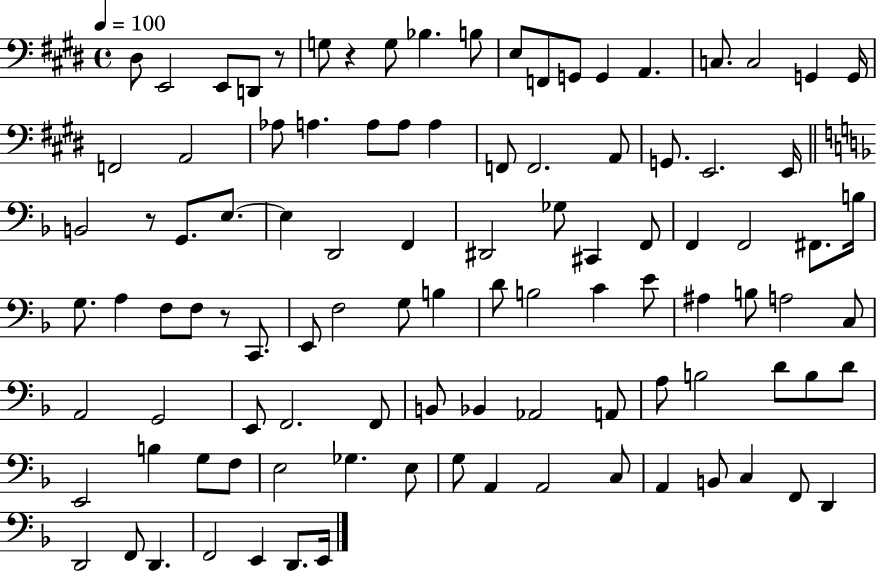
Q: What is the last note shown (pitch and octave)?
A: E2